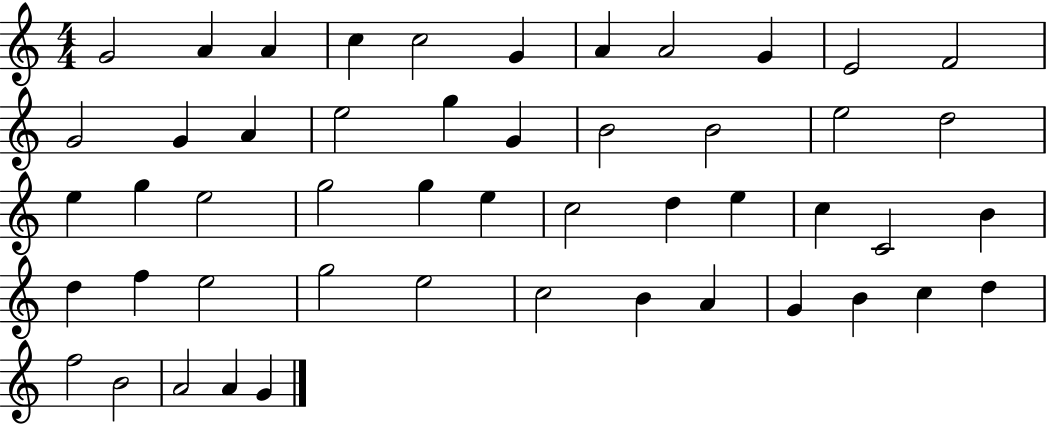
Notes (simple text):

G4/h A4/q A4/q C5/q C5/h G4/q A4/q A4/h G4/q E4/h F4/h G4/h G4/q A4/q E5/h G5/q G4/q B4/h B4/h E5/h D5/h E5/q G5/q E5/h G5/h G5/q E5/q C5/h D5/q E5/q C5/q C4/h B4/q D5/q F5/q E5/h G5/h E5/h C5/h B4/q A4/q G4/q B4/q C5/q D5/q F5/h B4/h A4/h A4/q G4/q